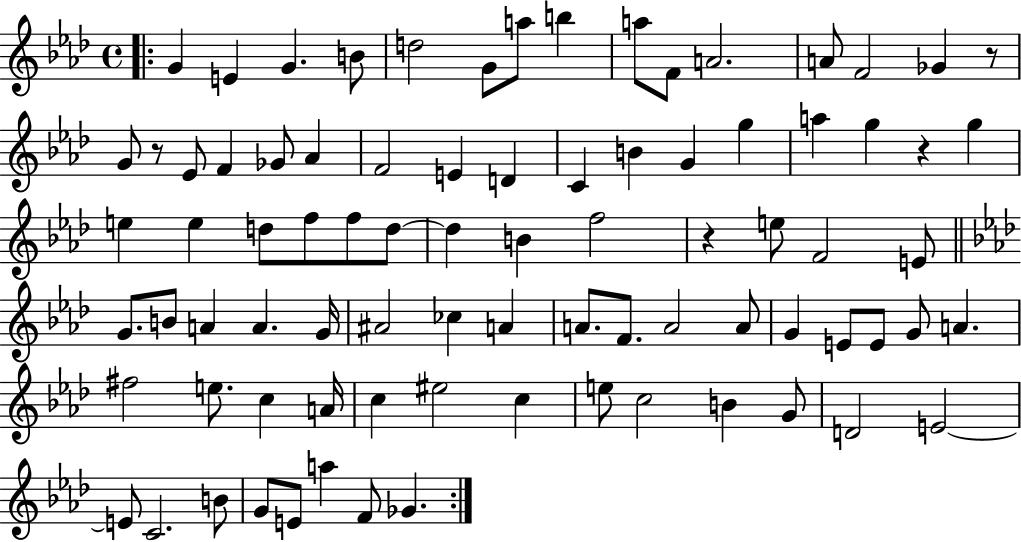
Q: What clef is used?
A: treble